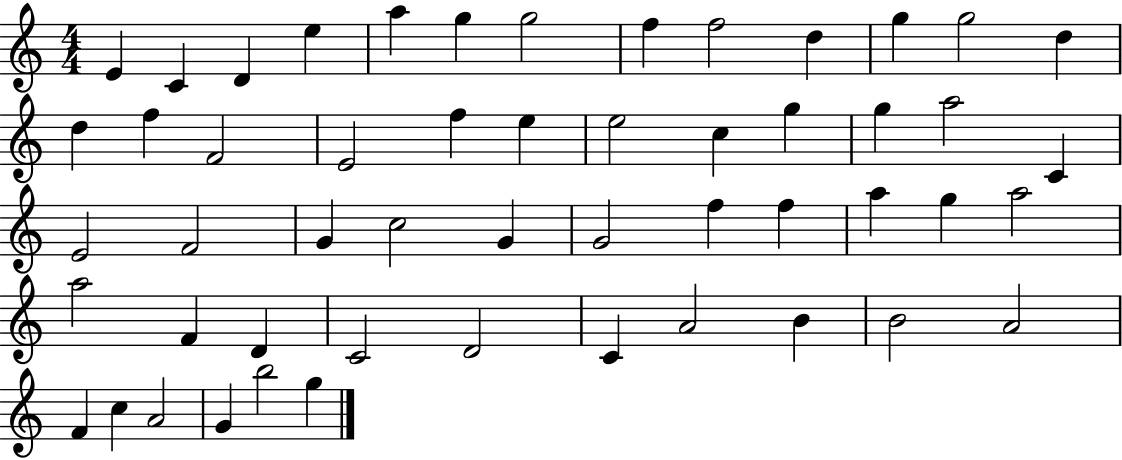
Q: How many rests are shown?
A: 0